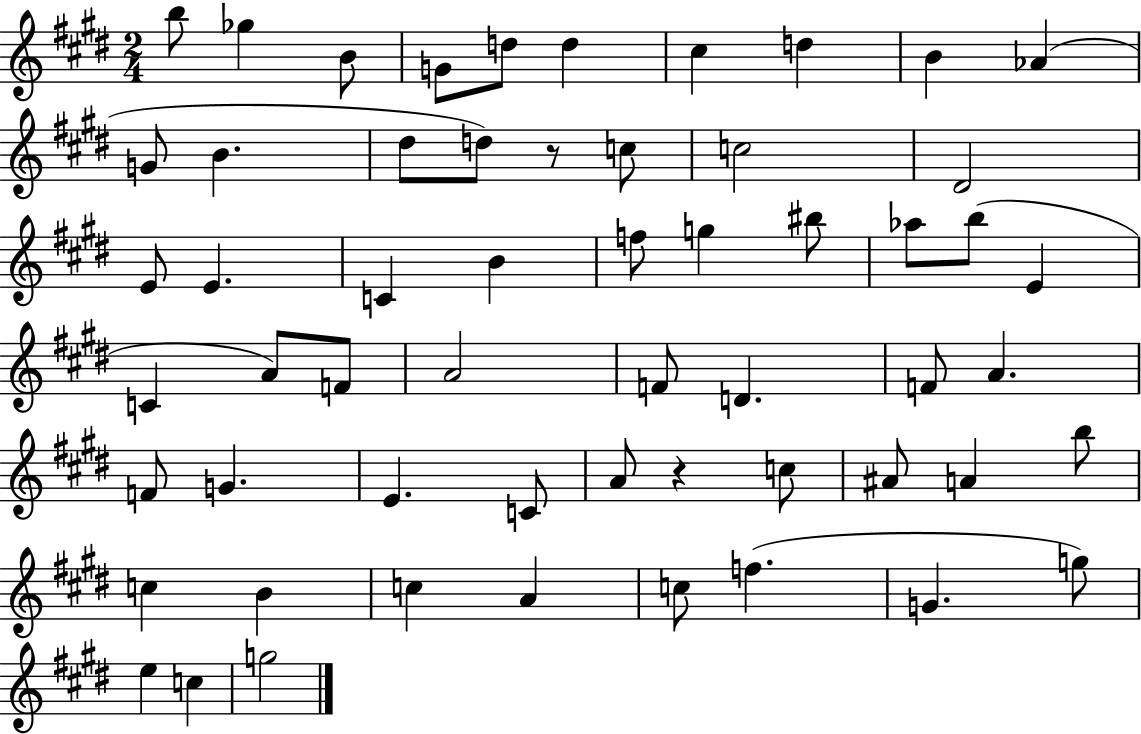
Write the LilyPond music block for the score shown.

{
  \clef treble
  \numericTimeSignature
  \time 2/4
  \key e \major
  b''8 ges''4 b'8 | g'8 d''8 d''4 | cis''4 d''4 | b'4 aes'4( | \break g'8 b'4. | dis''8 d''8) r8 c''8 | c''2 | dis'2 | \break e'8 e'4. | c'4 b'4 | f''8 g''4 bis''8 | aes''8 b''8( e'4 | \break c'4 a'8) f'8 | a'2 | f'8 d'4. | f'8 a'4. | \break f'8 g'4. | e'4. c'8 | a'8 r4 c''8 | ais'8 a'4 b''8 | \break c''4 b'4 | c''4 a'4 | c''8 f''4.( | g'4. g''8) | \break e''4 c''4 | g''2 | \bar "|."
}